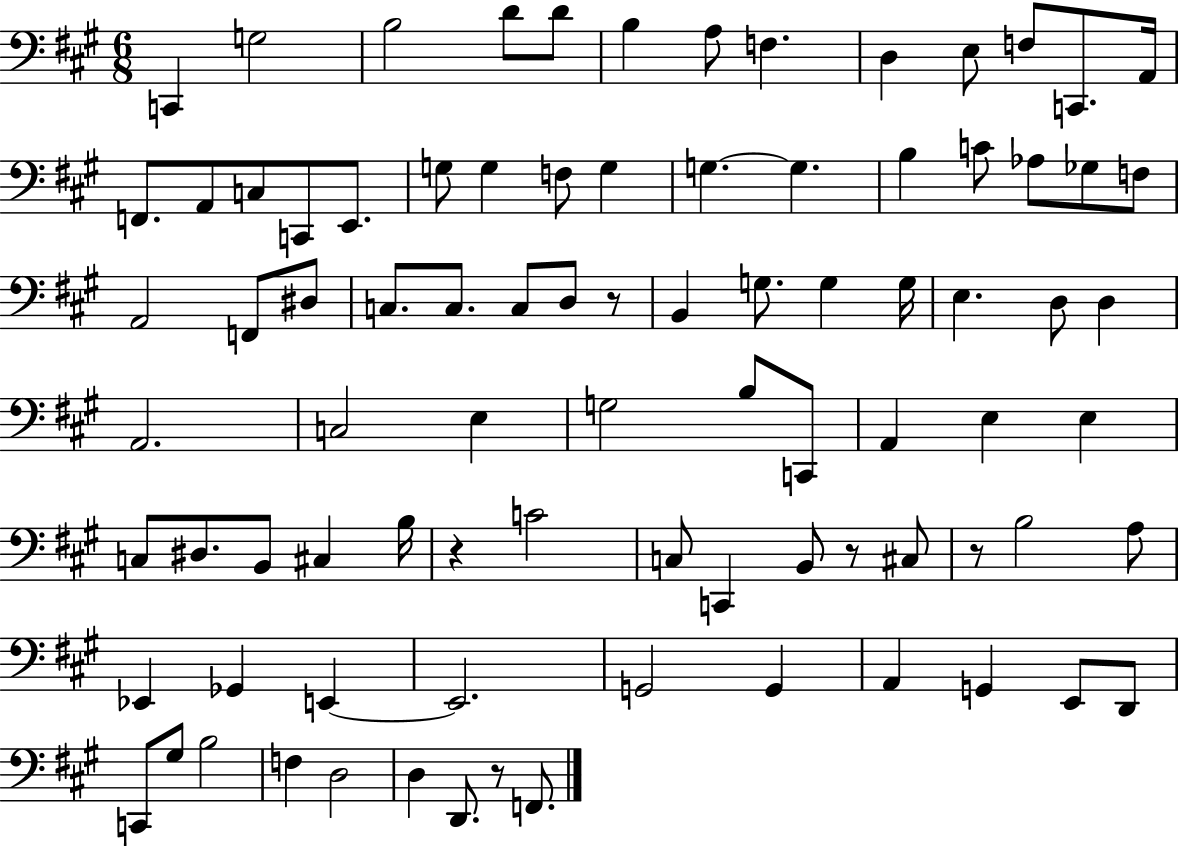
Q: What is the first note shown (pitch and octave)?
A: C2